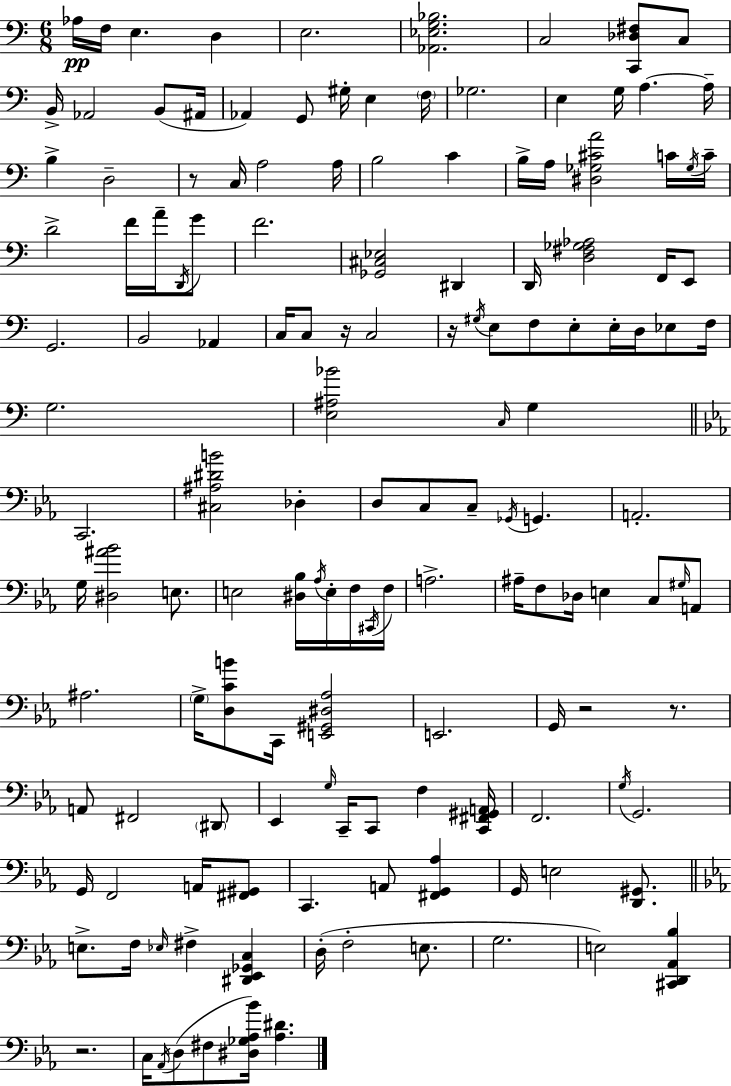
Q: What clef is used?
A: bass